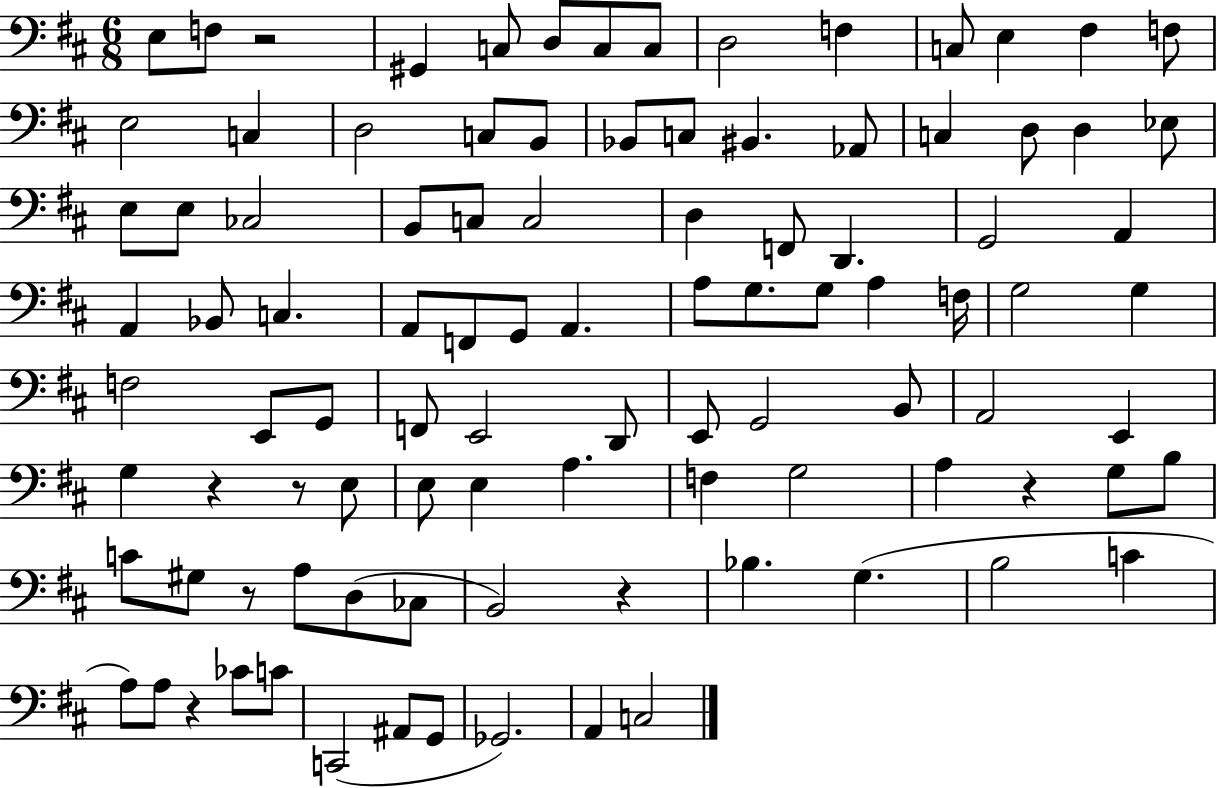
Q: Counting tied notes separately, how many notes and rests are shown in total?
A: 99